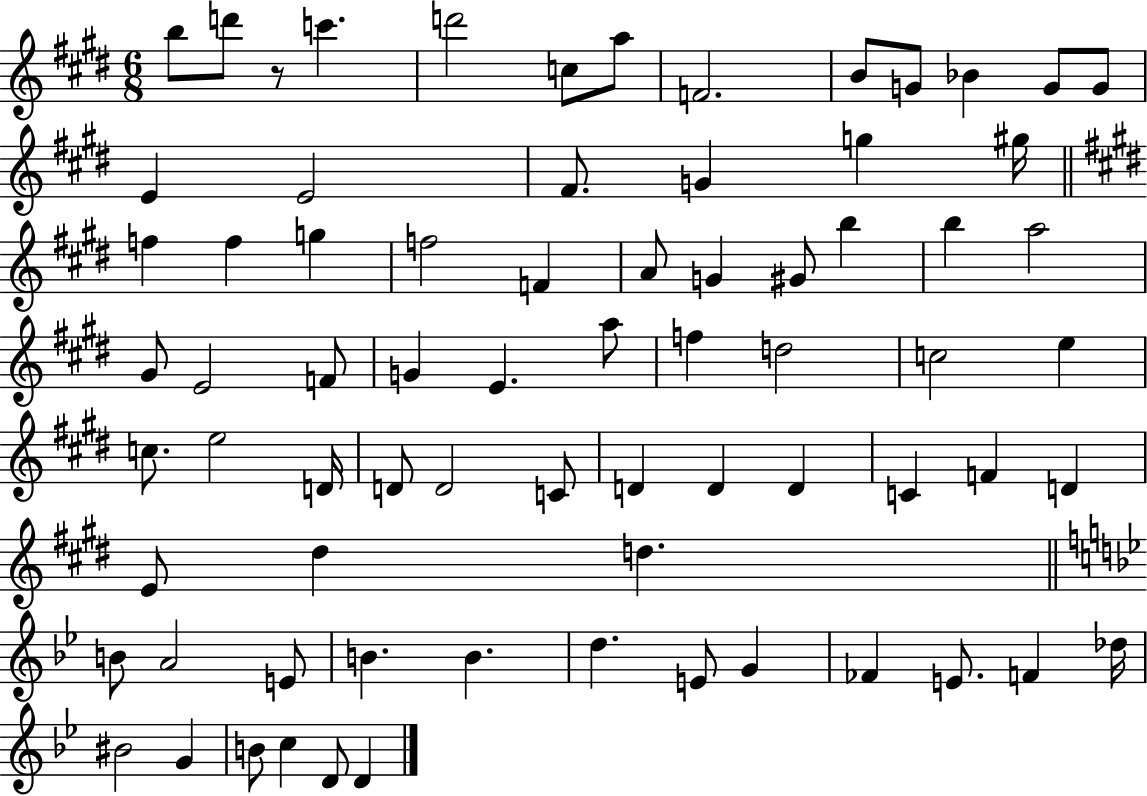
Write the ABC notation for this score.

X:1
T:
M:6/8
L:1/8
K:E
b =d' z =c'3 | =d'4 =c a | =F6 | B =G _B2 =G =G |
E2 E4 | F3/2 =G2 =g2 ^g/2 ||
K:E
=f2 =f2 =g2 | =f4 =F2 | A =G2 ^G b2 | b2 a4 |
G E4 =F | =G2 E3 a | =f2 =d4 | =c4 e2 |
=c3/2 e4 =D/2 | =D =D4 =C | =D2 =D2 =D2 | =C2 =F2 =D2 |
E d2 =d3 ||
K:Gm
=B A4 =E | =B3 =B3 | d3 =E G2 | _F2 =E3/2 =F2 _d/2 |
^B4 G2 | =B c2 D D2 |]